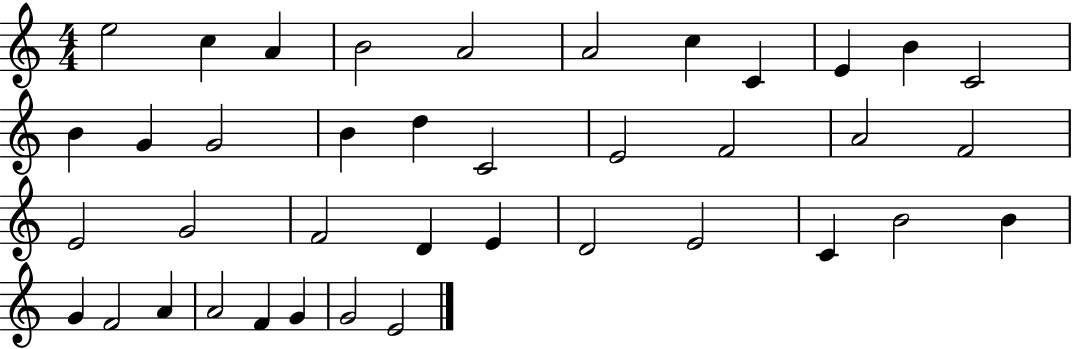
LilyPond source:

{
  \clef treble
  \numericTimeSignature
  \time 4/4
  \key c \major
  e''2 c''4 a'4 | b'2 a'2 | a'2 c''4 c'4 | e'4 b'4 c'2 | \break b'4 g'4 g'2 | b'4 d''4 c'2 | e'2 f'2 | a'2 f'2 | \break e'2 g'2 | f'2 d'4 e'4 | d'2 e'2 | c'4 b'2 b'4 | \break g'4 f'2 a'4 | a'2 f'4 g'4 | g'2 e'2 | \bar "|."
}